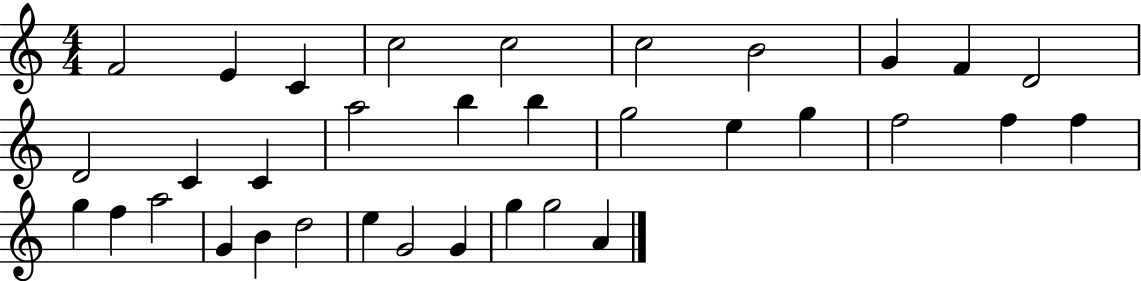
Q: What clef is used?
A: treble